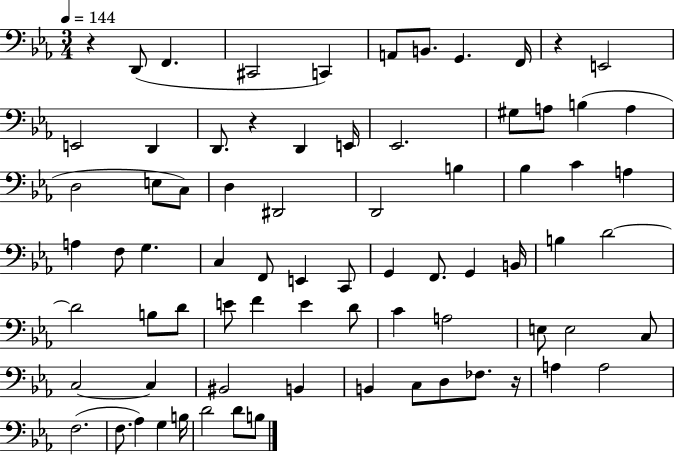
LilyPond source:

{
  \clef bass
  \numericTimeSignature
  \time 3/4
  \key ees \major
  \tempo 4 = 144
  r4 d,8( f,4. | cis,2 c,4) | a,8 b,8. g,4. f,16 | r4 e,2 | \break e,2 d,4 | d,8. r4 d,4 e,16 | ees,2. | gis8 a8 b4( a4 | \break d2 e8 c8) | d4 dis,2 | d,2 b4 | bes4 c'4 a4 | \break a4 f8 g4. | c4 f,8 e,4 c,8 | g,4 f,8. g,4 b,16 | b4 d'2~ | \break d'2 b8 d'8 | e'8 f'4 e'4 d'8 | c'4 a2 | e8 e2 c8 | \break c2~ c4 | bis,2 b,4 | b,4 c8 d8 fes8. r16 | a4 a2 | \break f2.( | f8. aes4) g4 b16 | d'2 d'8 b8 | \bar "|."
}